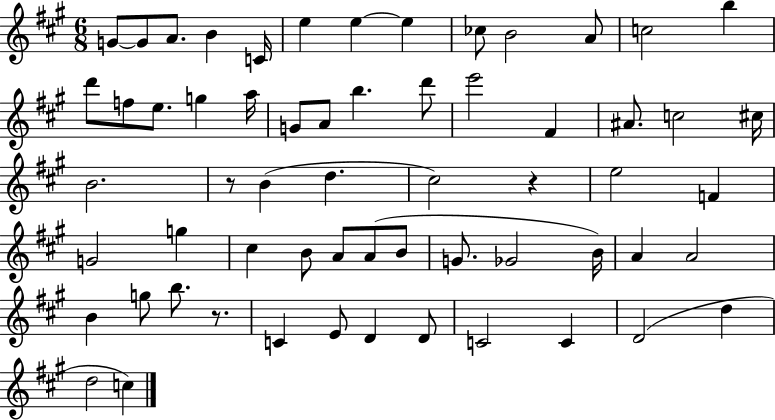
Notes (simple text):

G4/e G4/e A4/e. B4/q C4/s E5/q E5/q E5/q Cb5/e B4/h A4/e C5/h B5/q D6/e F5/e E5/e. G5/q A5/s G4/e A4/e B5/q. D6/e E6/h F#4/q A#4/e. C5/h C#5/s B4/h. R/e B4/q D5/q. C#5/h R/q E5/h F4/q G4/h G5/q C#5/q B4/e A4/e A4/e B4/e G4/e. Gb4/h B4/s A4/q A4/h B4/q G5/e B5/e. R/e. C4/q E4/e D4/q D4/e C4/h C4/q D4/h D5/q D5/h C5/q